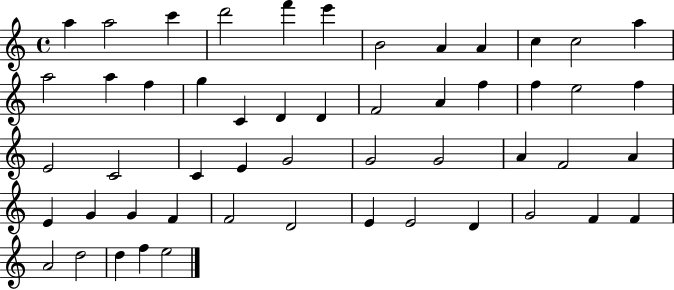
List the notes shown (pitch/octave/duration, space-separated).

A5/q A5/h C6/q D6/h F6/q E6/q B4/h A4/q A4/q C5/q C5/h A5/q A5/h A5/q F5/q G5/q C4/q D4/q D4/q F4/h A4/q F5/q F5/q E5/h F5/q E4/h C4/h C4/q E4/q G4/h G4/h G4/h A4/q F4/h A4/q E4/q G4/q G4/q F4/q F4/h D4/h E4/q E4/h D4/q G4/h F4/q F4/q A4/h D5/h D5/q F5/q E5/h